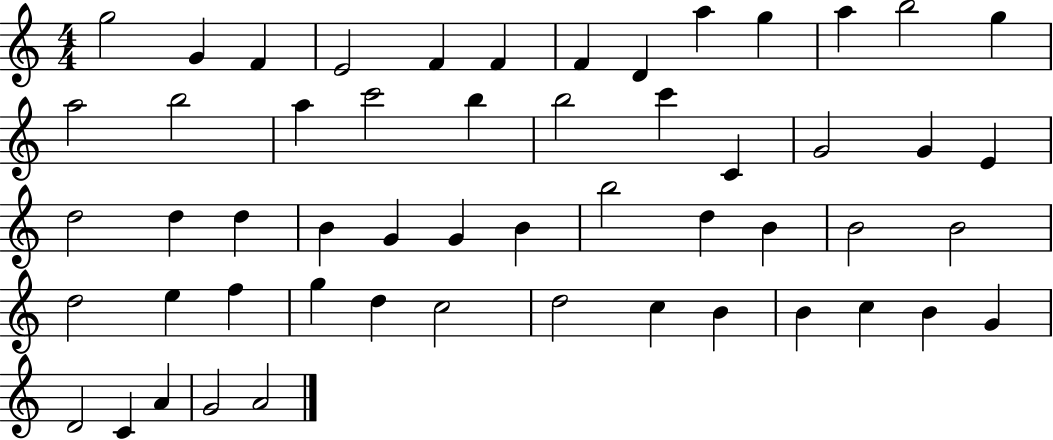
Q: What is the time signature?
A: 4/4